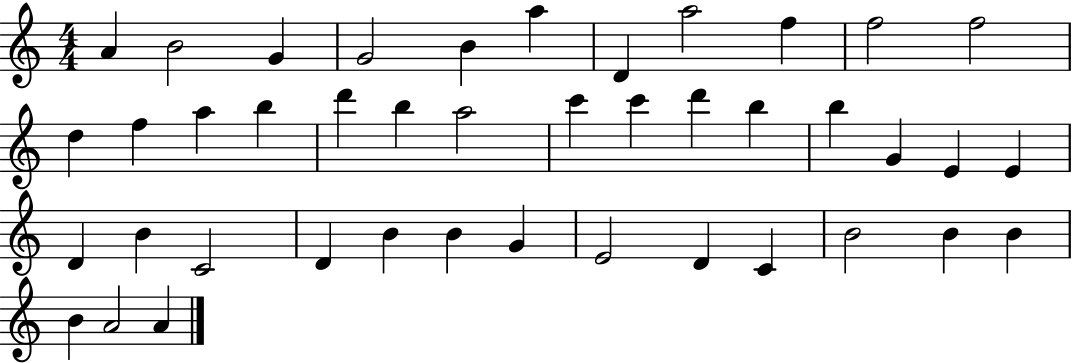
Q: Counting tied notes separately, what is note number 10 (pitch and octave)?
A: F5